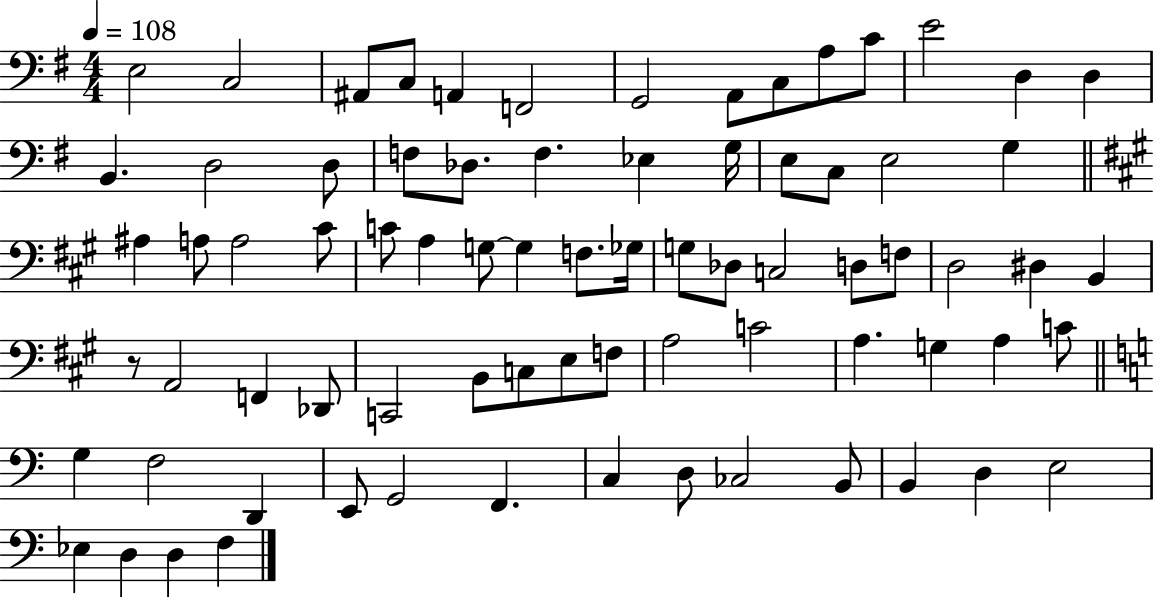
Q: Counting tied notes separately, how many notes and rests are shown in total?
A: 76